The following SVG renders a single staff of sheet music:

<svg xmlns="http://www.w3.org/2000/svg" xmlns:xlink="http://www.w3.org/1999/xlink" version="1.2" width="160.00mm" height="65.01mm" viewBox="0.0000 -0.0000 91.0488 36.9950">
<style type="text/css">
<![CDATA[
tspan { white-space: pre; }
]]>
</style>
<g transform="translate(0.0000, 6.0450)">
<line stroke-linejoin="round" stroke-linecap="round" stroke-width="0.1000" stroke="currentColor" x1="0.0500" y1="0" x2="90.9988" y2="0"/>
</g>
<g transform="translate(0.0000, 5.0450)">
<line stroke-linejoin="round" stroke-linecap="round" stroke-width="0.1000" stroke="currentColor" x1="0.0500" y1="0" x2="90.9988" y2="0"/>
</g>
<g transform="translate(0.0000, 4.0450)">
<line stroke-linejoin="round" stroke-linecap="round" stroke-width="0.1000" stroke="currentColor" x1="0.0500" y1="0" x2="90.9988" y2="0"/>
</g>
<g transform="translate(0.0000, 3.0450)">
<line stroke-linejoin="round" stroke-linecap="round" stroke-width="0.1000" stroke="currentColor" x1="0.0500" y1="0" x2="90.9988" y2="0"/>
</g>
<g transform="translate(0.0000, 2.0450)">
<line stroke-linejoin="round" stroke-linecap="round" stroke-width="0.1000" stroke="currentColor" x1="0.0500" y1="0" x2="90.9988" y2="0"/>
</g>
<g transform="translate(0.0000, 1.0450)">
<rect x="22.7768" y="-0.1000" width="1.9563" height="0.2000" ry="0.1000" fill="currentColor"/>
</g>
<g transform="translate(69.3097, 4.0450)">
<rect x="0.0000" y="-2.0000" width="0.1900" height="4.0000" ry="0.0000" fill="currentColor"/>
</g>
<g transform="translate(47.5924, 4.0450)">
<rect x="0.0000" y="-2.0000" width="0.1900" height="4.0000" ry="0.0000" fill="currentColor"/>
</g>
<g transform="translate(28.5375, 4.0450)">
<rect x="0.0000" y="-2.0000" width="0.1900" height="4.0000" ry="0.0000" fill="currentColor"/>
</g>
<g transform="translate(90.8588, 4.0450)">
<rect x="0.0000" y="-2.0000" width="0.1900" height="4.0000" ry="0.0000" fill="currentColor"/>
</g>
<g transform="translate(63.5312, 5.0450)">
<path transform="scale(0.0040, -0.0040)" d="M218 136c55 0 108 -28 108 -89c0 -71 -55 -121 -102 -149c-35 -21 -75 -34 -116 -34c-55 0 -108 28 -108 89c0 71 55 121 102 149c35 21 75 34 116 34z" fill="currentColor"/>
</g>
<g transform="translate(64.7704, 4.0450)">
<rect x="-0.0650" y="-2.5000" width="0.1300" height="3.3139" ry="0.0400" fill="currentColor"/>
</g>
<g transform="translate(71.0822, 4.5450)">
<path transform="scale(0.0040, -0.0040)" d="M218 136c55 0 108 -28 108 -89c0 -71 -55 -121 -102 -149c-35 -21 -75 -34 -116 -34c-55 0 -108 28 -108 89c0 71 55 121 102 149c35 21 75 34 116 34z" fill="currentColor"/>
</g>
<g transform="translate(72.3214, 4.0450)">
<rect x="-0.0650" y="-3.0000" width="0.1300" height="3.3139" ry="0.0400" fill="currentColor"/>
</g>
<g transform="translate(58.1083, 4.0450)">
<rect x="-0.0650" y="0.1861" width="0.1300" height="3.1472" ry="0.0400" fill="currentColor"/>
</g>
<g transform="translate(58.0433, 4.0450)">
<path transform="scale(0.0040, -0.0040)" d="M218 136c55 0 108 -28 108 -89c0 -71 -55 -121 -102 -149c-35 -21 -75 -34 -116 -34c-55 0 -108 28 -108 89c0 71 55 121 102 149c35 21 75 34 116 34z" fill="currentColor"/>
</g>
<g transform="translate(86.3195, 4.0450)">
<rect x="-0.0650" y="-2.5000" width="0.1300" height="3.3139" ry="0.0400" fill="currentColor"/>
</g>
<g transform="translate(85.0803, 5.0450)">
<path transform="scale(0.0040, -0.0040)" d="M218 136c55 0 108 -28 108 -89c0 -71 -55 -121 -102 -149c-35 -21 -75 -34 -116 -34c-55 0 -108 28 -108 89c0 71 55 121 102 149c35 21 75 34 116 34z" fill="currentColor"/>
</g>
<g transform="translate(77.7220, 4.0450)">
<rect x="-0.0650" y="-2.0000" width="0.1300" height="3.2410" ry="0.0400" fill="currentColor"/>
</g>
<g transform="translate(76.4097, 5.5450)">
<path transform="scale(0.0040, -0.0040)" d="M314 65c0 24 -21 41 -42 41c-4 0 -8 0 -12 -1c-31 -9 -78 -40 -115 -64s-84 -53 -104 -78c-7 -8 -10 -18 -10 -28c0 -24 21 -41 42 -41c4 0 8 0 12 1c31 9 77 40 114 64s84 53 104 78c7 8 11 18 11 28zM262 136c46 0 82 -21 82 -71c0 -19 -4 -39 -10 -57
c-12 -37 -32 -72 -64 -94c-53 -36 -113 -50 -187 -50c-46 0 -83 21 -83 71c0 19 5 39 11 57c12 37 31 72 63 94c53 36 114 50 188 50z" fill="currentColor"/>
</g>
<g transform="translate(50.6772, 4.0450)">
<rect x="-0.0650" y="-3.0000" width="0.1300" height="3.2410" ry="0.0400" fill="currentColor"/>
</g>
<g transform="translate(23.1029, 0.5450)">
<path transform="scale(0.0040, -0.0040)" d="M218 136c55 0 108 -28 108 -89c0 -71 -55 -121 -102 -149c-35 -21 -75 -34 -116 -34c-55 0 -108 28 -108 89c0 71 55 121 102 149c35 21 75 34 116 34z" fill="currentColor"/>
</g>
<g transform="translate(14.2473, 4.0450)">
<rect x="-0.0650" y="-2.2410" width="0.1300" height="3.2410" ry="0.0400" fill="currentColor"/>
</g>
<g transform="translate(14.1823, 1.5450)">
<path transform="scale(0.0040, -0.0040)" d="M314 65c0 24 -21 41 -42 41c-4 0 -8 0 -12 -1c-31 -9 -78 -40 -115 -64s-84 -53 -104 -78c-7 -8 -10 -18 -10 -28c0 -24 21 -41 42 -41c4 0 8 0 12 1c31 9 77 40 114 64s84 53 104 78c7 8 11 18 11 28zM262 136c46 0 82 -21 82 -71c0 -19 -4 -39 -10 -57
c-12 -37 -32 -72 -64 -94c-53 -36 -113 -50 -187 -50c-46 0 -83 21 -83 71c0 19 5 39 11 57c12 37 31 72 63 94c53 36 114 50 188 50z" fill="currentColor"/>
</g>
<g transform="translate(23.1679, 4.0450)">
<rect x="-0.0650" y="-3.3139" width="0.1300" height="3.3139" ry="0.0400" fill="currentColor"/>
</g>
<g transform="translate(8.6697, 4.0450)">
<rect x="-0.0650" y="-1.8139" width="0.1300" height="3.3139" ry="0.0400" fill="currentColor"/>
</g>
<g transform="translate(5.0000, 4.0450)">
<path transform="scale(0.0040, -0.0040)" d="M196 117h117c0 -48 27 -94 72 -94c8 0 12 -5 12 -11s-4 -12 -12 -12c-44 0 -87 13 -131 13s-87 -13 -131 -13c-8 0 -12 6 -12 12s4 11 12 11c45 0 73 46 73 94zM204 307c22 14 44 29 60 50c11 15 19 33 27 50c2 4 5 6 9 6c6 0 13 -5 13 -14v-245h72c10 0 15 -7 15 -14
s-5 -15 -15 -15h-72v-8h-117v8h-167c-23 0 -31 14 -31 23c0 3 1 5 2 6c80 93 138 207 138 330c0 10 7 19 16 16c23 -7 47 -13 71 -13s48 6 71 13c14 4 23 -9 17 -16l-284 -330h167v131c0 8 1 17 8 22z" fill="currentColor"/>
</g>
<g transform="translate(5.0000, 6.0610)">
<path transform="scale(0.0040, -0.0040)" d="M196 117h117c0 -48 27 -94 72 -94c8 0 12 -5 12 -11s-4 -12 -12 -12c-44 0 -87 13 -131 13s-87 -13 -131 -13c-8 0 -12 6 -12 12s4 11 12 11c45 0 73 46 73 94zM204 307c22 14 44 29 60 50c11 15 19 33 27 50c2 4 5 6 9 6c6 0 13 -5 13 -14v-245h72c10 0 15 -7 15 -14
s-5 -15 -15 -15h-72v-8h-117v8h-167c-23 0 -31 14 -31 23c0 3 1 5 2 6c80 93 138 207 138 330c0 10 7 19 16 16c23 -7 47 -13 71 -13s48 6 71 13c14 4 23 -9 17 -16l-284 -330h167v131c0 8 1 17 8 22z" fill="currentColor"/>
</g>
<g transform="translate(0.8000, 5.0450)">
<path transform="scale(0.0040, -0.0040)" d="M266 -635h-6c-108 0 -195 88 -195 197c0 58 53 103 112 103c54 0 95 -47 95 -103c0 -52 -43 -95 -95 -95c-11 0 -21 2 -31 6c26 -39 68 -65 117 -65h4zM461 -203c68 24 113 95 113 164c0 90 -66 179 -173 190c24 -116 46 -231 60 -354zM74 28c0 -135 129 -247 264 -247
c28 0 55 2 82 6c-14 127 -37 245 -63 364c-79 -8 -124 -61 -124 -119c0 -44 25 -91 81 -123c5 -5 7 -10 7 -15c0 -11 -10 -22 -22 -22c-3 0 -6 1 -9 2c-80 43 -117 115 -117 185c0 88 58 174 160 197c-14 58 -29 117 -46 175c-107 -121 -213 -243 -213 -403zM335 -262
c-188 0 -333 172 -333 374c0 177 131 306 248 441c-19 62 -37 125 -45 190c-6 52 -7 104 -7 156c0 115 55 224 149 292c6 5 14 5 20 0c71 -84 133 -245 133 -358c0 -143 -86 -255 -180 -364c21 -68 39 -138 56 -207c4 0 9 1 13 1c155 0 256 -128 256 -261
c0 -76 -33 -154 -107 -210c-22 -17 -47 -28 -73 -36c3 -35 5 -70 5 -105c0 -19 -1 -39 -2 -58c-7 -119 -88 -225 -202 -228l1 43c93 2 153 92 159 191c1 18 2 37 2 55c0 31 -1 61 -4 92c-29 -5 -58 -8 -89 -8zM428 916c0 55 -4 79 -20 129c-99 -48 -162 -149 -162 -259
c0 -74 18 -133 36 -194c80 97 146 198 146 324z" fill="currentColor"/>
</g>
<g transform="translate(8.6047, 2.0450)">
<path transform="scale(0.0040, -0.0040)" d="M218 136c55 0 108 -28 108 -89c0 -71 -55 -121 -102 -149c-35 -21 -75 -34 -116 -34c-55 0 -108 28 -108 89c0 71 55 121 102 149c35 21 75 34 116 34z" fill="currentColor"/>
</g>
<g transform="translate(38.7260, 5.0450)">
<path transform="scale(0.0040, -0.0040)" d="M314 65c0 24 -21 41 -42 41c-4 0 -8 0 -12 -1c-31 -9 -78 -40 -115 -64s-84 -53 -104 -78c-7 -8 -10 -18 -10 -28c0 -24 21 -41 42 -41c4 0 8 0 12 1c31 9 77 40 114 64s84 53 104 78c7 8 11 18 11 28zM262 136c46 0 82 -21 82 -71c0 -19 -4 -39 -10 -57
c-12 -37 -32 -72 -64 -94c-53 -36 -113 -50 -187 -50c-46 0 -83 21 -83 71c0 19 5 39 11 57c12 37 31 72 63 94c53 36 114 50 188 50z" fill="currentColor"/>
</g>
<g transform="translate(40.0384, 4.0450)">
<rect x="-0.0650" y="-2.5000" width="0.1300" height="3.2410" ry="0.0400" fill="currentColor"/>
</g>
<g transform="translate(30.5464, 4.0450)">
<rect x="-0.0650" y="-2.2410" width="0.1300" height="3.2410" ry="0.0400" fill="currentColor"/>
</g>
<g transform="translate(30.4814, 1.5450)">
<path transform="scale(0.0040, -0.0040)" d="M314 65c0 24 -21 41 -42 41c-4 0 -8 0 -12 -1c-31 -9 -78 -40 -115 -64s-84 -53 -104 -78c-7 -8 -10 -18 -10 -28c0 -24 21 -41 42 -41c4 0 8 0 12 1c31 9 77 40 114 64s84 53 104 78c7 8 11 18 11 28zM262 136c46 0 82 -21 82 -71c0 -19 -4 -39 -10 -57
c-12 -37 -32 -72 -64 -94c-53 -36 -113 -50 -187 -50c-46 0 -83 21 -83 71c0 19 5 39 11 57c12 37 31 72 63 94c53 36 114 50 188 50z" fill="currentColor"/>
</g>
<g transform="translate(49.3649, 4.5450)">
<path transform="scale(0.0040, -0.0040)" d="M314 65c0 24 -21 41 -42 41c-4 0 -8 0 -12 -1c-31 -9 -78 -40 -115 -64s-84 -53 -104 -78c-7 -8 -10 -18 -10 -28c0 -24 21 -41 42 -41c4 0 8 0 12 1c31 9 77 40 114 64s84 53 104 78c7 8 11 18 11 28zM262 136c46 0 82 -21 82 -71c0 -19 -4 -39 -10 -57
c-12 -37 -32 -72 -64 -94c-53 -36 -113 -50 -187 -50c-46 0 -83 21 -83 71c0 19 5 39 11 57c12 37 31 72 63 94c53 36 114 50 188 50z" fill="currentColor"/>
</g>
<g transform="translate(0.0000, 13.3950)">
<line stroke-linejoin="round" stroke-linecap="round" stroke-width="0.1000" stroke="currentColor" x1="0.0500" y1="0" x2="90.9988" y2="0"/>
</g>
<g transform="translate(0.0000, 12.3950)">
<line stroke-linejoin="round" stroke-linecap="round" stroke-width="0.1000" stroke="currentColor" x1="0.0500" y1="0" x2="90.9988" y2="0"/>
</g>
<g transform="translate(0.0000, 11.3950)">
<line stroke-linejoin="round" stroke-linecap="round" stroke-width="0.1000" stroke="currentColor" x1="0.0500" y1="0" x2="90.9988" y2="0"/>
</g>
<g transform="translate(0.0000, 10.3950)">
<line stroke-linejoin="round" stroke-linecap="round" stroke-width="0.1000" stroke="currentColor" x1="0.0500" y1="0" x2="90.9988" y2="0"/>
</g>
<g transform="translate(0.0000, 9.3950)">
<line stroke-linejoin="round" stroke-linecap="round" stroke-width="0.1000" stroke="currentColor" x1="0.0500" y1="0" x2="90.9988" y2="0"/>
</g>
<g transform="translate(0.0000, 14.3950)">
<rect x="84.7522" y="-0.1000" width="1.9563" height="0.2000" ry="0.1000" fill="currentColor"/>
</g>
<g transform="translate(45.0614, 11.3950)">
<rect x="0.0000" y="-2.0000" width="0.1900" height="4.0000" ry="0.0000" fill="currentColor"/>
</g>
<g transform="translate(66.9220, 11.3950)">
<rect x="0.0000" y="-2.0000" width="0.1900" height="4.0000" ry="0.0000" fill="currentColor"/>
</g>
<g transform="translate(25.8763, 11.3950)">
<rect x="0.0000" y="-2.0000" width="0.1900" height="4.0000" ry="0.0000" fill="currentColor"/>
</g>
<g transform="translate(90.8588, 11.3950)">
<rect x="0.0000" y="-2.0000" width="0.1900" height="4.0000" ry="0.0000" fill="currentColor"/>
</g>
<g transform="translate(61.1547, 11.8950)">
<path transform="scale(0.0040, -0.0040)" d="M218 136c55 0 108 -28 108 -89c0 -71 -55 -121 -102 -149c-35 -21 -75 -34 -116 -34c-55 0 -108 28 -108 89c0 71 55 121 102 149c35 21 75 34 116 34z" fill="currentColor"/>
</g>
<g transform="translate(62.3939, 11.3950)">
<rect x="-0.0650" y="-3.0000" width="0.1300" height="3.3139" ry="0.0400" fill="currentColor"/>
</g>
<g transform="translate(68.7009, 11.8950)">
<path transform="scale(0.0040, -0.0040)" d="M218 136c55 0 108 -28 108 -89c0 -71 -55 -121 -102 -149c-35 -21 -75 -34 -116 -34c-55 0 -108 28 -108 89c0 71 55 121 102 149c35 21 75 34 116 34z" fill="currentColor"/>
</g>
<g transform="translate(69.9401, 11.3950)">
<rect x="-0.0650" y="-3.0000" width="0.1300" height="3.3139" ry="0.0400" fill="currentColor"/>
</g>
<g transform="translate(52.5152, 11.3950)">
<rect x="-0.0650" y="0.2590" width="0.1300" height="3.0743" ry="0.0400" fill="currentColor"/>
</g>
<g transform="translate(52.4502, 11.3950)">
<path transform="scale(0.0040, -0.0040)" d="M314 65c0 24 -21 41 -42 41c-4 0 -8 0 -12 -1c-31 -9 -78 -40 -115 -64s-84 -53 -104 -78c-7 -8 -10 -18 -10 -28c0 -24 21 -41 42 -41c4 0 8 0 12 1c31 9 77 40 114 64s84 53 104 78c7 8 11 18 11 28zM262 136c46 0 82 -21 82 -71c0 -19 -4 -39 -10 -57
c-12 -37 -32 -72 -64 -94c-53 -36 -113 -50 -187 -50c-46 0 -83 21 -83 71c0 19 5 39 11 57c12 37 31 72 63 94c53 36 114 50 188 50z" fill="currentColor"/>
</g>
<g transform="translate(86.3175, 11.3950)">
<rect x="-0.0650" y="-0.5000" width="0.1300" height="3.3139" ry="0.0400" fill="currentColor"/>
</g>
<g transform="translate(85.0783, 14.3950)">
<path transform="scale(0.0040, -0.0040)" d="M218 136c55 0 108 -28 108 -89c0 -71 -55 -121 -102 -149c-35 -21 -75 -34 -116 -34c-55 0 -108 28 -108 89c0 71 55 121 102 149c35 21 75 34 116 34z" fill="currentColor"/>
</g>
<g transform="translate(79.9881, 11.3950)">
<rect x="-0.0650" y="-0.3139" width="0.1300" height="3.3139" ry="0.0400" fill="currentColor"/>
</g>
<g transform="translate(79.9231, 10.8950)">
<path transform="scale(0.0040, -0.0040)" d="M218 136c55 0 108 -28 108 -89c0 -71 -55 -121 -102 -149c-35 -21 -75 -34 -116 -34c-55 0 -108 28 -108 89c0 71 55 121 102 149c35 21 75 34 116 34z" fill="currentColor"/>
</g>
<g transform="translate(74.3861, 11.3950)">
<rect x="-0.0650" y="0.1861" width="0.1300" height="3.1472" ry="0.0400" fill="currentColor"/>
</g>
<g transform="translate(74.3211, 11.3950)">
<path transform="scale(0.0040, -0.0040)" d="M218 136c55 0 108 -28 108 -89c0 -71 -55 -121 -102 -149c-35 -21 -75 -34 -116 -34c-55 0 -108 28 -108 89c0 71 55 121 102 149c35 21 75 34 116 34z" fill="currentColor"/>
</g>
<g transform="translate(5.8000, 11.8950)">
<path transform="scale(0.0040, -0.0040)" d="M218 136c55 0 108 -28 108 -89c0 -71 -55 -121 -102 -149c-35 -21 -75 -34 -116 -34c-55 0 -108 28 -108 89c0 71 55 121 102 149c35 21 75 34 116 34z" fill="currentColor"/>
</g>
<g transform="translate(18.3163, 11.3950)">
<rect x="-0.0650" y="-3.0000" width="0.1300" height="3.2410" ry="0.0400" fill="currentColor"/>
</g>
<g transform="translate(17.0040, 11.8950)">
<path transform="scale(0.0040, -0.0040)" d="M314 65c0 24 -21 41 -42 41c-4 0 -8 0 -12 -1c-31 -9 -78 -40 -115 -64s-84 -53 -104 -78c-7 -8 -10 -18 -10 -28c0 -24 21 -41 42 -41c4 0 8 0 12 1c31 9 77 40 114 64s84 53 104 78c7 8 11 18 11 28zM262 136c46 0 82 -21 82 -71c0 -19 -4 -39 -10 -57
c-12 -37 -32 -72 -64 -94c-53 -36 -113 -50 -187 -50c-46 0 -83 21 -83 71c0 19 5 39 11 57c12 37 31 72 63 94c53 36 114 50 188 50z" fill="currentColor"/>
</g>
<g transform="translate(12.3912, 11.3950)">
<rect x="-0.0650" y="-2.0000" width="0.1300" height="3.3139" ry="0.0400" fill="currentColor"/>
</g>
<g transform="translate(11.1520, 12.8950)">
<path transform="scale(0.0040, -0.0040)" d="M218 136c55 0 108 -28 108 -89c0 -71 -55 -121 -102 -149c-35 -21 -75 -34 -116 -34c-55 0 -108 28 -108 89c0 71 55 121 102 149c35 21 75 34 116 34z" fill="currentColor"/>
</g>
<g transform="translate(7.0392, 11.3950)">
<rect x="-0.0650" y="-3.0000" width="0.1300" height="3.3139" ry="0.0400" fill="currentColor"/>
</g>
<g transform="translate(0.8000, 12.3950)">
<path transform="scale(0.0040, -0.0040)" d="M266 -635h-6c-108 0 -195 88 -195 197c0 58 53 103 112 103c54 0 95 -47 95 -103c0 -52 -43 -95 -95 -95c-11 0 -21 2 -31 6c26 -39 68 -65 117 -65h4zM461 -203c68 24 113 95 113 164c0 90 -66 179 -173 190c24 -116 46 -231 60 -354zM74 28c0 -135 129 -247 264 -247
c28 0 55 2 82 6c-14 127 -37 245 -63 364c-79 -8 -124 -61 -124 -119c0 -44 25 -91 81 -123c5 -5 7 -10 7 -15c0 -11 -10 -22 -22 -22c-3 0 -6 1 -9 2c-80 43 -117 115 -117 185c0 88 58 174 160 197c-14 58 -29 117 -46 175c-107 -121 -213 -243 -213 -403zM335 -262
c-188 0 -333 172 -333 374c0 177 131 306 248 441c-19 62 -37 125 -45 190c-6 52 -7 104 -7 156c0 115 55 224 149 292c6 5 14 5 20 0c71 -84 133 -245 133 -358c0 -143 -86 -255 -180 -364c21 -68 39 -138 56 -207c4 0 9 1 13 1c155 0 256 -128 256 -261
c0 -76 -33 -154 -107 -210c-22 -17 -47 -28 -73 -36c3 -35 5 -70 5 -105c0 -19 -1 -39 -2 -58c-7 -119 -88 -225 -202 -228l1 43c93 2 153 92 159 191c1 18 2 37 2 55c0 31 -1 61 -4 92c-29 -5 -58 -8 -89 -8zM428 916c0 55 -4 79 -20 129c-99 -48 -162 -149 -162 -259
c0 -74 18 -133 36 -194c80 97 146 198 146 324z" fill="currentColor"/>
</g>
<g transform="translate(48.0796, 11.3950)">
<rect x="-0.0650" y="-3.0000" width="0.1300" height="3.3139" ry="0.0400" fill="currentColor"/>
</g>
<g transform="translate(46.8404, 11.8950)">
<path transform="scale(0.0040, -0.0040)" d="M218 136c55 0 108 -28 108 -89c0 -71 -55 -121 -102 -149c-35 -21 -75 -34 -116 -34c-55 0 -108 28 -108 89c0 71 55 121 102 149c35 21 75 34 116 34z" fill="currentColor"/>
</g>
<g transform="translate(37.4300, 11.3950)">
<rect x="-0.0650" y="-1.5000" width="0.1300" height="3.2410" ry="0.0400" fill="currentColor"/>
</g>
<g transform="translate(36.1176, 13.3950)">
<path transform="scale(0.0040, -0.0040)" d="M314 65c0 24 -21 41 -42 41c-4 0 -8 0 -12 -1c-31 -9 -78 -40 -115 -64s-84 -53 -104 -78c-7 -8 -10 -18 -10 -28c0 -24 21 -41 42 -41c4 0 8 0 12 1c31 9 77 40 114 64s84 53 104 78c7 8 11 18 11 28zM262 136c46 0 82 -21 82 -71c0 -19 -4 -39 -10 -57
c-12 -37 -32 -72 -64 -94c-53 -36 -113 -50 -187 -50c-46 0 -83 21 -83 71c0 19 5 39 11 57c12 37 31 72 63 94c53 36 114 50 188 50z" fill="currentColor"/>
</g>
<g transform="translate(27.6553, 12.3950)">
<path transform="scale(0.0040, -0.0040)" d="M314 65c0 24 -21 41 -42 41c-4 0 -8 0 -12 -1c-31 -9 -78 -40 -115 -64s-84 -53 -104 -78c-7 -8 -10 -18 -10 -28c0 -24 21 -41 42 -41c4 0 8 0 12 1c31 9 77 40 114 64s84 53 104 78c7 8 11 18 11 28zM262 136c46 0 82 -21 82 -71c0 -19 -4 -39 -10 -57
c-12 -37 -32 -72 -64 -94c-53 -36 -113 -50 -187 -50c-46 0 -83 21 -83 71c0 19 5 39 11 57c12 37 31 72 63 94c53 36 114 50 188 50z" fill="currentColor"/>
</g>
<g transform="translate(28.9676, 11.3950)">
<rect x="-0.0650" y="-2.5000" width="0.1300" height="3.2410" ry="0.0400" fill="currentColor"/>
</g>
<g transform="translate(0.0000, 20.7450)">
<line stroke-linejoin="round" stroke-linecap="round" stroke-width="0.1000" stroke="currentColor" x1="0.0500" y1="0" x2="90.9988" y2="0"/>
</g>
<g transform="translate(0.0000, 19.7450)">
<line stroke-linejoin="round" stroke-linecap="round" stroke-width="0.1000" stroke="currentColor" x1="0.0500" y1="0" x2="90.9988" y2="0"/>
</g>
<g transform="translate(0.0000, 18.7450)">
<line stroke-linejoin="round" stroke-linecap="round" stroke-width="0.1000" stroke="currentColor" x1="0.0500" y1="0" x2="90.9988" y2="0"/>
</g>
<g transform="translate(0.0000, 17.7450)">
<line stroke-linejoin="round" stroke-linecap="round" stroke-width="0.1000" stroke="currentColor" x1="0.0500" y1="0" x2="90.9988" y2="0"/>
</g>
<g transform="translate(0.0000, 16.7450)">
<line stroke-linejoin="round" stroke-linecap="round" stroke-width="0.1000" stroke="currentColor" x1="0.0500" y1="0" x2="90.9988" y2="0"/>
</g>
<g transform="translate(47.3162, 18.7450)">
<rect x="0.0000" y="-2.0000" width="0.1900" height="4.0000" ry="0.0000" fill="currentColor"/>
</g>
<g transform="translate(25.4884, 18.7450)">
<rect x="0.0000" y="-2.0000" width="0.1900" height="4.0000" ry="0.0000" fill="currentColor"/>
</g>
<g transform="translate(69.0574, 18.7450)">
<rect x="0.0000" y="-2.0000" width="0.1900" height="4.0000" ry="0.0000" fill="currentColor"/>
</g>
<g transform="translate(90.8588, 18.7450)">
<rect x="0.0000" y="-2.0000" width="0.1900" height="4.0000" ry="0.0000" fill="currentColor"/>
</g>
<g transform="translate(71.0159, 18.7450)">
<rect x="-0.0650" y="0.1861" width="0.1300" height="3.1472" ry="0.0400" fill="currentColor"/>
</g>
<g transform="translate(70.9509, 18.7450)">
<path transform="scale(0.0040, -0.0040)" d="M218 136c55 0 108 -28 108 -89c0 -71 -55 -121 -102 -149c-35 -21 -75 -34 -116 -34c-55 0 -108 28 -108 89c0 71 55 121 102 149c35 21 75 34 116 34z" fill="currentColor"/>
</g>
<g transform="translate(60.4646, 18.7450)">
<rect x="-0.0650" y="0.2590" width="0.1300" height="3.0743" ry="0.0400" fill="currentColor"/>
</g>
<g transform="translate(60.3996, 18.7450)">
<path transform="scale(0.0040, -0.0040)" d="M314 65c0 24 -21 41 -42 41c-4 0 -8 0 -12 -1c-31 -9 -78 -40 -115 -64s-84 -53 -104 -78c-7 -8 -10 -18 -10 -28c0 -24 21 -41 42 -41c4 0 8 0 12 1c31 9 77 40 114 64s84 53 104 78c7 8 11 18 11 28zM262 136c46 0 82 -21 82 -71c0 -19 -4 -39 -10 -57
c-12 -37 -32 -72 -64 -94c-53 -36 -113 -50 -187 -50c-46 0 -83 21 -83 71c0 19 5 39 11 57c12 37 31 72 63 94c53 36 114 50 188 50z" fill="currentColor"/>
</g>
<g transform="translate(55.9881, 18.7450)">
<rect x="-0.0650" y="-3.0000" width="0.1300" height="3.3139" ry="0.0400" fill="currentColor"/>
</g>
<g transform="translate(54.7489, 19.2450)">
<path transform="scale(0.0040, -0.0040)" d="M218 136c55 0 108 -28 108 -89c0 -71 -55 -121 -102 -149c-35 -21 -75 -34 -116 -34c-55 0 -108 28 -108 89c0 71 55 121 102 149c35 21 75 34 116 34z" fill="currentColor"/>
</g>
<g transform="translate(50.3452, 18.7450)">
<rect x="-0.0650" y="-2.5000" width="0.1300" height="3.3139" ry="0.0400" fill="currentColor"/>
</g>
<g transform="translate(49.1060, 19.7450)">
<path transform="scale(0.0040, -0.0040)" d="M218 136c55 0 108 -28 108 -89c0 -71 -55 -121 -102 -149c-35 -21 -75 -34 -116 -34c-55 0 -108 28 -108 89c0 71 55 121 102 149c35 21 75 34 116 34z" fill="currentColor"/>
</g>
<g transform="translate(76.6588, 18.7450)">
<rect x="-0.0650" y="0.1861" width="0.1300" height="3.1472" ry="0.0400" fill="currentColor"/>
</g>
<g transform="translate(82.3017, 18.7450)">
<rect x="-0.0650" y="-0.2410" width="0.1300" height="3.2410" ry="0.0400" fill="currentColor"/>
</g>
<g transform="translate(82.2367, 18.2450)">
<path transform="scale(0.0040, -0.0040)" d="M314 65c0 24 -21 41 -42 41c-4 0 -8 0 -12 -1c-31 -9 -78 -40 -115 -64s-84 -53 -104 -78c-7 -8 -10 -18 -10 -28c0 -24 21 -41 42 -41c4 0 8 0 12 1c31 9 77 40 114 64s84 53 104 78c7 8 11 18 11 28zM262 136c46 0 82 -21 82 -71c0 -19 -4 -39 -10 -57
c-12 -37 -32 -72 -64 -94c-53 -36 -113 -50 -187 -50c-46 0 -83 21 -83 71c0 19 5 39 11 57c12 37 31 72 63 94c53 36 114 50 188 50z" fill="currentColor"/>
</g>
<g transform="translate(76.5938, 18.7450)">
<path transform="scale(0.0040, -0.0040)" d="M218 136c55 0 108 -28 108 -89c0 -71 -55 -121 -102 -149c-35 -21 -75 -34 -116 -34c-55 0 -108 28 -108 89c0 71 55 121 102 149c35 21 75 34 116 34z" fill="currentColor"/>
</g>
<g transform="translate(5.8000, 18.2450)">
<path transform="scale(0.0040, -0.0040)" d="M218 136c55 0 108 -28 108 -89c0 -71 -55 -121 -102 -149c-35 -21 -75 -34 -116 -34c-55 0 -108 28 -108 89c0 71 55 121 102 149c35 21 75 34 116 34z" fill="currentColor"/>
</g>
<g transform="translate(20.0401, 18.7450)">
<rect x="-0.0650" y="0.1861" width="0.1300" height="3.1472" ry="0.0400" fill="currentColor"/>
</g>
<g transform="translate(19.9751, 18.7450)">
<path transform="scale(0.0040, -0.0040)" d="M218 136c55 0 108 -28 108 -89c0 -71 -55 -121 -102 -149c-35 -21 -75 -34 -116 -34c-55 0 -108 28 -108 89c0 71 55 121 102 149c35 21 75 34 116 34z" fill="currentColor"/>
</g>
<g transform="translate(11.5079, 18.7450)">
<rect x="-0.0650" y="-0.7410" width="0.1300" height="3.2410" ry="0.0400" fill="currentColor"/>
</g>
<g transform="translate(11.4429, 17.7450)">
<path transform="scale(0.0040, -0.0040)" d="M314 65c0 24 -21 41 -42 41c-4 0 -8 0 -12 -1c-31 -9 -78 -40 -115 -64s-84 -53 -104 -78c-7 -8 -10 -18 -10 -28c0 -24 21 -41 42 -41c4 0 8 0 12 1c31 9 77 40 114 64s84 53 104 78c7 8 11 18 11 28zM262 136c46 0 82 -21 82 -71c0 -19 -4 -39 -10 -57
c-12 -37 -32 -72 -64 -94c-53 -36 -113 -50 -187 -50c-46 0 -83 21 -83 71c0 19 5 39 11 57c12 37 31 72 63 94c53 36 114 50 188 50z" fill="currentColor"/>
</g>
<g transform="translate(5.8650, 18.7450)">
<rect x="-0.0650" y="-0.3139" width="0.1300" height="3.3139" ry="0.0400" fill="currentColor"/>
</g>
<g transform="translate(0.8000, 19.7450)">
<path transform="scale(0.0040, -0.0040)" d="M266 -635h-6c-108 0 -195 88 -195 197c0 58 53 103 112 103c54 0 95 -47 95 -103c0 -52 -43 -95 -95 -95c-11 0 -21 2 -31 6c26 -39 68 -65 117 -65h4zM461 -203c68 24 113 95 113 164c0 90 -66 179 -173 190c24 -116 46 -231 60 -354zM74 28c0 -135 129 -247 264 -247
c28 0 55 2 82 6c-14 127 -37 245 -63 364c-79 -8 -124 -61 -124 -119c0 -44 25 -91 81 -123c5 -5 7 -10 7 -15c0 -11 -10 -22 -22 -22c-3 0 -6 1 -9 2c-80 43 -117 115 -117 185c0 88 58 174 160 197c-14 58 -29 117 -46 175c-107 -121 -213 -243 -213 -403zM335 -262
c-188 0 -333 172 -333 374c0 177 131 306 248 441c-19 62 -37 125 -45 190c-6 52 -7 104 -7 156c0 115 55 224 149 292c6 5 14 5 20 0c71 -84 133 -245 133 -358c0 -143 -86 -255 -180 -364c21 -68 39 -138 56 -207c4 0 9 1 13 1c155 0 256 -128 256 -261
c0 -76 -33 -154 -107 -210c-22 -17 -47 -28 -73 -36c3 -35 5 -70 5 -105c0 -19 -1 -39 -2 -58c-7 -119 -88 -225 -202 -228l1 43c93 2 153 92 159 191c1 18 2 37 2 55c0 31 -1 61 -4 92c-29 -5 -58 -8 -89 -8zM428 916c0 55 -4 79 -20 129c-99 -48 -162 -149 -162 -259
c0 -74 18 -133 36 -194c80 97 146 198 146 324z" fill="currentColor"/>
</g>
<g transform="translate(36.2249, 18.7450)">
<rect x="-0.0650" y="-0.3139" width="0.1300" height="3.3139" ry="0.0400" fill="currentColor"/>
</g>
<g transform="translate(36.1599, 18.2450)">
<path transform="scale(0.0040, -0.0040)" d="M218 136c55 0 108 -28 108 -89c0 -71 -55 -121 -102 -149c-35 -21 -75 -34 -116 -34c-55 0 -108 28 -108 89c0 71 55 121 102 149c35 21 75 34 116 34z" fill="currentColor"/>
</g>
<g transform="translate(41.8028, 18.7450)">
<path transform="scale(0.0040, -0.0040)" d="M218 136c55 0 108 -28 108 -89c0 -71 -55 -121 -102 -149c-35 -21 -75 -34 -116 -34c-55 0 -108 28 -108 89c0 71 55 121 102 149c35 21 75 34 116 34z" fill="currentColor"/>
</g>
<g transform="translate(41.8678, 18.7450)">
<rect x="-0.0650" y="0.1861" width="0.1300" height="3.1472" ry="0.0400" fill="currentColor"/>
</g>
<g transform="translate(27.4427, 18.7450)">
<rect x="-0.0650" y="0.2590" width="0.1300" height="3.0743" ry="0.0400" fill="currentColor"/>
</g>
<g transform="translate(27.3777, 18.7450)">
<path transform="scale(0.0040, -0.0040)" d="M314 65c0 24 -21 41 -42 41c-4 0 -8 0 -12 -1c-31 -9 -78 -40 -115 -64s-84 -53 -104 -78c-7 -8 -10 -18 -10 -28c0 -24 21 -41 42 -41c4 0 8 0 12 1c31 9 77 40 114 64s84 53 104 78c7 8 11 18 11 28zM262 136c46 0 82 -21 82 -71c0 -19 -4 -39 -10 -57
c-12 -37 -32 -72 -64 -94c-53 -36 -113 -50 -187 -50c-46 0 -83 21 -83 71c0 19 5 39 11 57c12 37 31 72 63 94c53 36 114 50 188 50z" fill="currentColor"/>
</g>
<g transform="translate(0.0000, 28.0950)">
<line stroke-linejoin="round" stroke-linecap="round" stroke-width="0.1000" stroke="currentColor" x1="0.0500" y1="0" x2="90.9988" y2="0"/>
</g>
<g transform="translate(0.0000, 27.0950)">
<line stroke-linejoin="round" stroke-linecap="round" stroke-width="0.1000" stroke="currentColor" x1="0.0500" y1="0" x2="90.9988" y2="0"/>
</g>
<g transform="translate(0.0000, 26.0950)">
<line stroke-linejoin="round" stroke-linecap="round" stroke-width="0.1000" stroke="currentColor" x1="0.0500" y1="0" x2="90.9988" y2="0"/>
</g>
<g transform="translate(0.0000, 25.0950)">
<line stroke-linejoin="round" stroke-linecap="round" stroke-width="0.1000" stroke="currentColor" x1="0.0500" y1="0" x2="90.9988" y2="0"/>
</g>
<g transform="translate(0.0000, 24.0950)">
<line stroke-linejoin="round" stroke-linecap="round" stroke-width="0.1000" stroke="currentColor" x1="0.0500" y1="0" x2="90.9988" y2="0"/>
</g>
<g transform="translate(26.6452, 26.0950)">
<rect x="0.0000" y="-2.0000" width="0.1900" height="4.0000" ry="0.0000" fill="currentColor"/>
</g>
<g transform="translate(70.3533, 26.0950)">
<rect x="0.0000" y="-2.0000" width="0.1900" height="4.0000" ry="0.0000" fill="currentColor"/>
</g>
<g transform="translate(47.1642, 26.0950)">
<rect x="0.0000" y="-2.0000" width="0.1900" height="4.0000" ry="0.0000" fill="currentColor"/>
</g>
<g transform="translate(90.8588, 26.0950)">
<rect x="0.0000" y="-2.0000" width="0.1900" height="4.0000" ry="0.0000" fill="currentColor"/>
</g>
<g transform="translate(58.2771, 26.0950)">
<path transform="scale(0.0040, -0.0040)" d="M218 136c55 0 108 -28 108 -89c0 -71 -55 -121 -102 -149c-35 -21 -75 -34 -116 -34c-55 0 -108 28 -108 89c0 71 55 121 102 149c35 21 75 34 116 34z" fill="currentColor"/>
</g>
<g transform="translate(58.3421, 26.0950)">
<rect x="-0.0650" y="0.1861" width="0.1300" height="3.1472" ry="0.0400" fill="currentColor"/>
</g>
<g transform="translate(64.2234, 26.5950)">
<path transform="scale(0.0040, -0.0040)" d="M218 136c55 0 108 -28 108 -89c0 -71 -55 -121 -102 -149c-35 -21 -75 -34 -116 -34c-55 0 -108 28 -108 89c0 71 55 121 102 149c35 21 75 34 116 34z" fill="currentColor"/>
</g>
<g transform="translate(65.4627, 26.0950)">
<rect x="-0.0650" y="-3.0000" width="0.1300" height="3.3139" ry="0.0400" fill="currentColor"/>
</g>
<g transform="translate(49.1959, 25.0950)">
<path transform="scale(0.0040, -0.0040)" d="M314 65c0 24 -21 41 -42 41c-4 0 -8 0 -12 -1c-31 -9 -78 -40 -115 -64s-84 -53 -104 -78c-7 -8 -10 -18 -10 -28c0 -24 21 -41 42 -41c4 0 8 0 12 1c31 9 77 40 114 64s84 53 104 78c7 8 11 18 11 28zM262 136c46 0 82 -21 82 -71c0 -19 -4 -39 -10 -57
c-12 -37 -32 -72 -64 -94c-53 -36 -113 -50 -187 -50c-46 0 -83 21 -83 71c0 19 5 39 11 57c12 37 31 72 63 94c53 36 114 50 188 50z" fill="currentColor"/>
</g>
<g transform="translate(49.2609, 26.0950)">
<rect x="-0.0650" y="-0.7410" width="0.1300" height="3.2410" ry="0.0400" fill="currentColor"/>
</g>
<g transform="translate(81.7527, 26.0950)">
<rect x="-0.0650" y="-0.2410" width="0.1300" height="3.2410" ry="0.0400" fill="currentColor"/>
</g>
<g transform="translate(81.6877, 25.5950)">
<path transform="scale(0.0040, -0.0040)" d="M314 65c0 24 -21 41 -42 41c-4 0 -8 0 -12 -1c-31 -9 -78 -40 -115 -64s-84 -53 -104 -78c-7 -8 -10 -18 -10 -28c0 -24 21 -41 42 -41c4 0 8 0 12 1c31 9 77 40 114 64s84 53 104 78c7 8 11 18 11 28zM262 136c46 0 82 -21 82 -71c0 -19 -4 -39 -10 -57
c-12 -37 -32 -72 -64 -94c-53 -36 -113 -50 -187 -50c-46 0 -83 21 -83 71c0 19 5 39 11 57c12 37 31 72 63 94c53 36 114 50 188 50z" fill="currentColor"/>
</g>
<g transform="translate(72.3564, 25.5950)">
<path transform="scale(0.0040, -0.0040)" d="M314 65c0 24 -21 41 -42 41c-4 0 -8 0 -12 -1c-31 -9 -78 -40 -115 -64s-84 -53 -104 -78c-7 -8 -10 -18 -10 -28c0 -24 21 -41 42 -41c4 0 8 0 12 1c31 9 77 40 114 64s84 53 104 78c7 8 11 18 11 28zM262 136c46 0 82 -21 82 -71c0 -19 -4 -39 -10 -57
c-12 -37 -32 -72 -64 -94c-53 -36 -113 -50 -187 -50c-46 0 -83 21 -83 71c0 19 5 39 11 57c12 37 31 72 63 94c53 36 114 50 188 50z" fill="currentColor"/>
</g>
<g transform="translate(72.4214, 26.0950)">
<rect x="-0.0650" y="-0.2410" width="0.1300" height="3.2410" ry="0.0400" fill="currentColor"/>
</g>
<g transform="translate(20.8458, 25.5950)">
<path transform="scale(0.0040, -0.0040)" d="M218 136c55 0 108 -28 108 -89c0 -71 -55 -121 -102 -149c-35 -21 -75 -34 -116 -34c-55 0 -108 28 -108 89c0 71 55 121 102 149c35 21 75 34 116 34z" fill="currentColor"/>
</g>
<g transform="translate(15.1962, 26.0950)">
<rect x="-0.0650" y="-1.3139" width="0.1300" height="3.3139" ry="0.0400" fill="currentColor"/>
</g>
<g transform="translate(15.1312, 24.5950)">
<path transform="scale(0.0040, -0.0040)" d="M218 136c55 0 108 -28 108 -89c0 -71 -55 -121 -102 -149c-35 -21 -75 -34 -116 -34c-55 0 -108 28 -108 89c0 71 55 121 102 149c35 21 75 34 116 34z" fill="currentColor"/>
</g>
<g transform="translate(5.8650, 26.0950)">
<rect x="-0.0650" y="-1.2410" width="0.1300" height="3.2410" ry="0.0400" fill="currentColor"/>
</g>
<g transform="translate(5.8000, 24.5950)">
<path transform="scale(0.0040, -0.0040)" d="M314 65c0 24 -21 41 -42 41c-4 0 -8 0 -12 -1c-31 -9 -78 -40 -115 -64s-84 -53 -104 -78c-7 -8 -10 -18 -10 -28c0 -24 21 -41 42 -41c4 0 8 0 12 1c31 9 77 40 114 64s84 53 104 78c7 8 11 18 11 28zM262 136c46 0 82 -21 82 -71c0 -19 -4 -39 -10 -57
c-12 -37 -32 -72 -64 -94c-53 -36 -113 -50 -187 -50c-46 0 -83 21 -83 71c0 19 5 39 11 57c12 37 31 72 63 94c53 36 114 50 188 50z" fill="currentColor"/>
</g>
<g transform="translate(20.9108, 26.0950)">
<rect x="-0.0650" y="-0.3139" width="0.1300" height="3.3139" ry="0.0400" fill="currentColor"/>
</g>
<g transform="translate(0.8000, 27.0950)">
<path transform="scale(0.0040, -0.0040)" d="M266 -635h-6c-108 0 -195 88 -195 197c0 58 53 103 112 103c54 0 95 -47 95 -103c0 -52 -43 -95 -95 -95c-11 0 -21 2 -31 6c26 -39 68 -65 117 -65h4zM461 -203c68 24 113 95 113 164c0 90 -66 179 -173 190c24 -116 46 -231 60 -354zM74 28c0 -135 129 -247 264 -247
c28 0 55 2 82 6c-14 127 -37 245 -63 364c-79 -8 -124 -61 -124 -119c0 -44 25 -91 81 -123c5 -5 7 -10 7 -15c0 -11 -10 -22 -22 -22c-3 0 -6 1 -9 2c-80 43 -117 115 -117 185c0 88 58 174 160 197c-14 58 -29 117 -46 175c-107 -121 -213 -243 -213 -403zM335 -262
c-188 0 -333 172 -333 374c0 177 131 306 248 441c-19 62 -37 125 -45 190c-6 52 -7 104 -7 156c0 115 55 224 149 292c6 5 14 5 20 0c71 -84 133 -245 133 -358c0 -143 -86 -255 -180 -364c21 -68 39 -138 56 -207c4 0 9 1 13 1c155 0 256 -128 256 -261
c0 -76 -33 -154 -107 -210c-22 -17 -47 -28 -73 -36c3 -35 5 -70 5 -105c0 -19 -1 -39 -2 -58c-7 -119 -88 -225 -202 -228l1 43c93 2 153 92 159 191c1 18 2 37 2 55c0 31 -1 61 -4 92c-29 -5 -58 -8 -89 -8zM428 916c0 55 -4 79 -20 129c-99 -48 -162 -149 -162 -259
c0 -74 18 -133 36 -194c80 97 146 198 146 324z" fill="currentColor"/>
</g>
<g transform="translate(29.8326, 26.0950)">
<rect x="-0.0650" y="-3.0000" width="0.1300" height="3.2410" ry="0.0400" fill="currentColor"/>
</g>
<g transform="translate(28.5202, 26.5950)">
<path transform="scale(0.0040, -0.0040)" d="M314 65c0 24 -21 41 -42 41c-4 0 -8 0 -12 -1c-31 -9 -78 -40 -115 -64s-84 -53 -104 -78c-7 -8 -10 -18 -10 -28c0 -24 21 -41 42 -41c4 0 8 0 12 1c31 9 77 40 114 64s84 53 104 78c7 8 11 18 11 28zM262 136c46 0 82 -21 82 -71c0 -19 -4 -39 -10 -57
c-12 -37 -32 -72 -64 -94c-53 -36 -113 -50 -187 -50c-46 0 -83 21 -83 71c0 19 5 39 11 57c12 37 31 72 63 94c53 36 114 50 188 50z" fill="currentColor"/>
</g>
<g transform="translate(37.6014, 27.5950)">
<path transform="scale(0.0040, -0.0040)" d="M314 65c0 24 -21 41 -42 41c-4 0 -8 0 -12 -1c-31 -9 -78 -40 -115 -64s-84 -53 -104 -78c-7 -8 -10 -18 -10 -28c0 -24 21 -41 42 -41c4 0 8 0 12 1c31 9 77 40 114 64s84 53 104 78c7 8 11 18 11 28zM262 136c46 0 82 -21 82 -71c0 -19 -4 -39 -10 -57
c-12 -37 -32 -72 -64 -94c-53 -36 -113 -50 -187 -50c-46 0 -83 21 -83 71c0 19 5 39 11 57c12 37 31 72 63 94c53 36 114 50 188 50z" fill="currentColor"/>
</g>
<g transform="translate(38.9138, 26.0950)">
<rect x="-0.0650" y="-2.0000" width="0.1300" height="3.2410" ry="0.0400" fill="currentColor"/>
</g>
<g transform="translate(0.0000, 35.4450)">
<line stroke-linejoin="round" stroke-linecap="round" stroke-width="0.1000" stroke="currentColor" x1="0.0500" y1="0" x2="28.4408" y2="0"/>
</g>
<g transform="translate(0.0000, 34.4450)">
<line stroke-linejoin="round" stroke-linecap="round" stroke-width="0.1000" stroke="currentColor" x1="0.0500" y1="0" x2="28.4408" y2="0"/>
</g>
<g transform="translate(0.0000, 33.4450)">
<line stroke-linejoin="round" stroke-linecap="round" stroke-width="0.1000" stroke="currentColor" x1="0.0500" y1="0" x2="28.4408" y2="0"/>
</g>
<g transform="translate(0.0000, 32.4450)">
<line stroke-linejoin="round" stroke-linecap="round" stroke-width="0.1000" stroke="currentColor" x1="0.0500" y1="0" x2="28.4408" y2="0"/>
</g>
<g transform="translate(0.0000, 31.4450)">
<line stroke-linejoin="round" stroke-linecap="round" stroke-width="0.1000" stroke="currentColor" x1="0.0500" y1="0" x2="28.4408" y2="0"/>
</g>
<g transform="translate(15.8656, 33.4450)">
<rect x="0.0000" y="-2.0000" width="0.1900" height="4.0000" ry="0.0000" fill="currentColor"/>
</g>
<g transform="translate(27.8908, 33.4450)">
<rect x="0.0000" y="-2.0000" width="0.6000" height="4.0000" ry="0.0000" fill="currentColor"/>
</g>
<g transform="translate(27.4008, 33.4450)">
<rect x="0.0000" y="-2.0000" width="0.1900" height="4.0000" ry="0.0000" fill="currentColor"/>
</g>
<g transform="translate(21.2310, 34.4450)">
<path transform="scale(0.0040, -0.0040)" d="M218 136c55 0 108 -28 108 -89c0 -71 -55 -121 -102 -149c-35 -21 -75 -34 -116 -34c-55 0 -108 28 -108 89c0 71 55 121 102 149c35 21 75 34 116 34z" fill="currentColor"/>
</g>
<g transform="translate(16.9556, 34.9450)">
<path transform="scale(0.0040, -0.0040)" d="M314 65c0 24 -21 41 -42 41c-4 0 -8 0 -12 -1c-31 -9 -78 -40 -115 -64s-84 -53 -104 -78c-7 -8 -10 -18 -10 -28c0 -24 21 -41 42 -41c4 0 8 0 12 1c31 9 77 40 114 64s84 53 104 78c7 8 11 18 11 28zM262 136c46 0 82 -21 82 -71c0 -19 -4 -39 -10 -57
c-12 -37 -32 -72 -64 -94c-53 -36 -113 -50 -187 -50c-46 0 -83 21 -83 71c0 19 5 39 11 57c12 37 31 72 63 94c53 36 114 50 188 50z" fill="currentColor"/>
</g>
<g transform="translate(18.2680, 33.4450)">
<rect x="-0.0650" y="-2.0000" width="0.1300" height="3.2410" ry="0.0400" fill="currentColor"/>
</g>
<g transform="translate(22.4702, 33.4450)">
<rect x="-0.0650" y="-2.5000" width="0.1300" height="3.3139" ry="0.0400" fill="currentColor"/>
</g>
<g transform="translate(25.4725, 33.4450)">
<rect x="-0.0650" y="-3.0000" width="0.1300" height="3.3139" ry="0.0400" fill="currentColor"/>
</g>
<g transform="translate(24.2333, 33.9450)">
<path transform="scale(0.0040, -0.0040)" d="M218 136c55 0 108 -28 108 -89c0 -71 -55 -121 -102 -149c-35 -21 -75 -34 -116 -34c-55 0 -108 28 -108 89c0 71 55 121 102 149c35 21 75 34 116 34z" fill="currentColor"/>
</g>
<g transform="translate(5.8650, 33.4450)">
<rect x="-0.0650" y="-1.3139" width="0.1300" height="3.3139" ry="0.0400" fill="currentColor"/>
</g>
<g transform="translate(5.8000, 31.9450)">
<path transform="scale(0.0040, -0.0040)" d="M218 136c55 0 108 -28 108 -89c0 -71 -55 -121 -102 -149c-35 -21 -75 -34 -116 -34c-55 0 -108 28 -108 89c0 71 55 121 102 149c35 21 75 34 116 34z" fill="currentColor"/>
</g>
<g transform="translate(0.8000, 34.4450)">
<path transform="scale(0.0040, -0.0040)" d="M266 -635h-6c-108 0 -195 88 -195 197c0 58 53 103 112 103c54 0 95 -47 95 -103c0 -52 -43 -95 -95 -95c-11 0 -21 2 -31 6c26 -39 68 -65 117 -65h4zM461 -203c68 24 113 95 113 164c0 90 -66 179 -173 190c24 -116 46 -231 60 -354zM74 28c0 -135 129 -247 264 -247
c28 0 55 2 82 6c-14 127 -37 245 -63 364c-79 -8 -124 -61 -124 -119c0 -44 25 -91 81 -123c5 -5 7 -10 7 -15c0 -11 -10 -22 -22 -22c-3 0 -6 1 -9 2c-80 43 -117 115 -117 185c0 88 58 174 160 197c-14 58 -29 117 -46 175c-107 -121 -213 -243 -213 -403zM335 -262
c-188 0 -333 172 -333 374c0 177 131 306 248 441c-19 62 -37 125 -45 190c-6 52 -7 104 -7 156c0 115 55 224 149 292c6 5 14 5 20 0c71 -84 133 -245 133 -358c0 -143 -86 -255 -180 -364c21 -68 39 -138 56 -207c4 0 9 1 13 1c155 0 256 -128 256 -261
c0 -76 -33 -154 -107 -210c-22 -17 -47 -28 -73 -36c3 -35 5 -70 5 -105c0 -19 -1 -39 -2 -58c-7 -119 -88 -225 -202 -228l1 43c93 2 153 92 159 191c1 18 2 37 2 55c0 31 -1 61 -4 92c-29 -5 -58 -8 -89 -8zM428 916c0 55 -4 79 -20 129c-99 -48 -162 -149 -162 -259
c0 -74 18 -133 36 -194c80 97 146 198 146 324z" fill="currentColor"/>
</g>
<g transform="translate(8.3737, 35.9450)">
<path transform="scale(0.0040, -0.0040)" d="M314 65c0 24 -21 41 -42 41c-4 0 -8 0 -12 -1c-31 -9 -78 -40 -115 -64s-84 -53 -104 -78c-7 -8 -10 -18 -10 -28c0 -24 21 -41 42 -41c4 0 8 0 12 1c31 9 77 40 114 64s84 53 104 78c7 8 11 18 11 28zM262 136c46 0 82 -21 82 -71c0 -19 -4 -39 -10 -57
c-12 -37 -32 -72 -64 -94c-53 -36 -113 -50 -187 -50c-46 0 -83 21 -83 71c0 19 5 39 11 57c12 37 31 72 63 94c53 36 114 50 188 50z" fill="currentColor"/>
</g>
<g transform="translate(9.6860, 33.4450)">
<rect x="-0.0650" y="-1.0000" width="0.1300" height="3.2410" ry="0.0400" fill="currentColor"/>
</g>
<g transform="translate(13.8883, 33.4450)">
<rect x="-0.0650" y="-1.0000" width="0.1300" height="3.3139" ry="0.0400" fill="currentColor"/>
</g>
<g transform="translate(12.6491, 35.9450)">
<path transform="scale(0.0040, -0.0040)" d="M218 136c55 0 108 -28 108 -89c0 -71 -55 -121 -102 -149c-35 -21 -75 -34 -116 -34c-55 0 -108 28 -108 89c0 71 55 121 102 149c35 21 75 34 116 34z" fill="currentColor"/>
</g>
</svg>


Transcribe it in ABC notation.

X:1
T:
M:4/4
L:1/8
K:C
f2 g4 b2 | g4 G4 | A4 B2 G2 | A2 F4 G2 |
A2 F2 A4 | G4 E4 | A2 B4 A2 | A2 B2 c2 C2 |
c2 d4 B2 | B4 c2 B2 | G2 A2 B4 | B2 B2 c4 |
e4 e2 c2 | A4 F4 | d4 B2 A2 | c4 c4 |
e2 D4 D2 | F4 G2 A2 |]